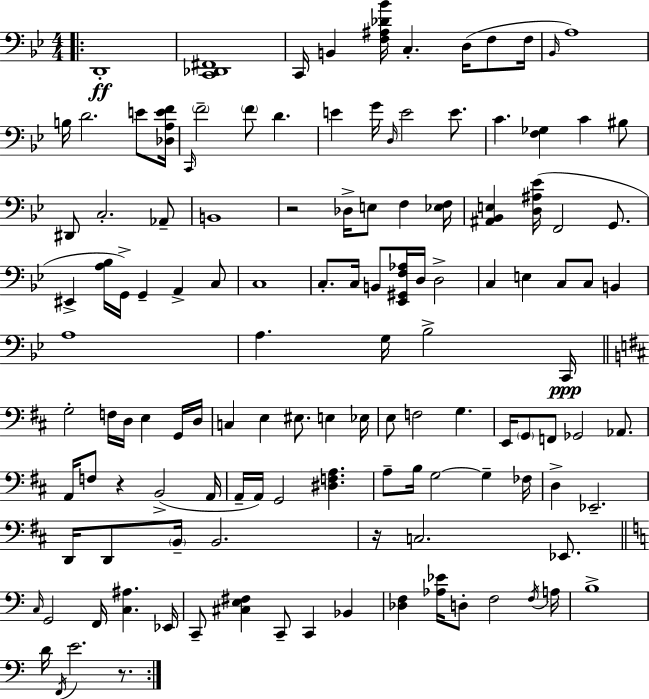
D2/w [C2,Db2,F#2]/w C2/s B2/q [F3,A#3,Db4,Bb4]/s C3/q. D3/s F3/e F3/s {Bb2/s} A3/w B3/s D4/h. E4/e [Db3,A3,E4,F4]/s {C2/s} F4/h F4/e D4/q. E4/q G4/s {D3/s} E4/h E4/e. C4/q. [F3,Gb3]/q C4/q B#3/e D#2/e C3/h. Ab2/e B2/w R/h Db3/s E3/e F3/q [Eb3,F3]/s [A#2,Bb2,E3]/q [D3,A#3,Eb4]/s F2/h G2/e. E#2/q [A3,Bb3]/s G2/s G2/q A2/q C3/e C3/w C3/e. C3/s B2/e [Eb2,G#2,F3,Ab3]/s D3/s D3/h C3/q E3/q C3/e C3/e B2/q A3/w A3/q. G3/s Bb3/h C2/s G3/h F3/s D3/s E3/q G2/s D3/s C3/q E3/q E#3/e. E3/q Eb3/s E3/e F3/h G3/q. E2/s G2/e F2/e Gb2/h Ab2/e. A2/s F3/e R/q B2/h A2/s A2/s A2/s G2/h [D#3,F3,A3]/q. A3/e B3/s G3/h G3/q Fb3/s D3/q Eb2/h. D2/s D2/e B2/s B2/h. R/s C3/h. Eb2/e. {C3/s} G2/h F2/s [C3,A#3]/q. Eb2/s C2/e [C#3,E3,F#3]/q C2/e C2/q Bb2/q [Db3,F3]/q [Ab3,Eb4]/s D3/e F3/h {F3/s} A3/s B3/w D4/s {F2/s} E4/h. R/e.